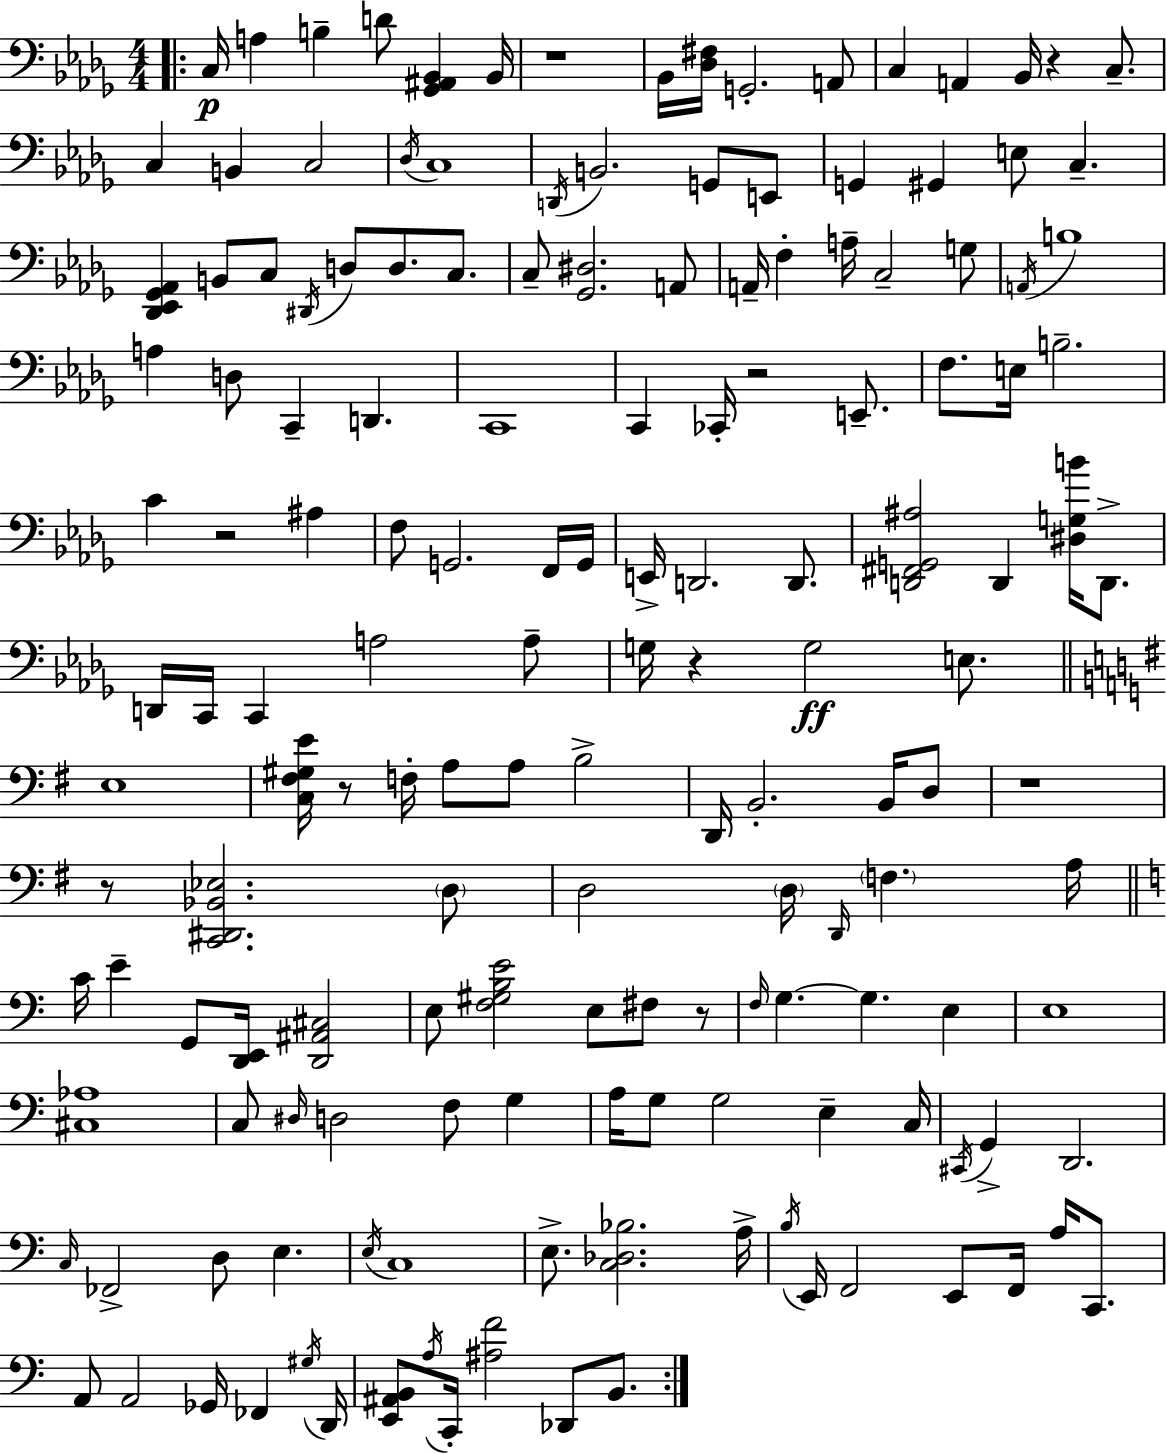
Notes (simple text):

C3/s A3/q B3/q D4/e [Gb2,A#2,Bb2]/q Bb2/s R/w Bb2/s [Db3,F#3]/s G2/h. A2/e C3/q A2/q Bb2/s R/q C3/e. C3/q B2/q C3/h {Db3/s} C3/w {D2/s} B2/h. G2/e E2/e G2/q G#2/q E3/e C3/q. [Db2,Eb2,Gb2,Ab2]/q B2/e C3/e {D#2/s} D3/e D3/e. C3/e. C3/e [Gb2,D#3]/h. A2/e A2/s F3/q A3/s C3/h G3/e {A2/s} B3/w A3/q D3/e C2/q D2/q. C2/w C2/q Cb2/s R/h E2/e. F3/e. E3/s B3/h. C4/q R/h A#3/q F3/e G2/h. F2/s G2/s E2/s D2/h. D2/e. [D2,F#2,G2,A#3]/h D2/q [D#3,G3,B4]/s D2/e. D2/s C2/s C2/q A3/h A3/e G3/s R/q G3/h E3/e. E3/w [C3,F#3,G#3,E4]/s R/e F3/s A3/e A3/e B3/h D2/s B2/h. B2/s D3/e R/w R/e [C2,D#2,Bb2,Eb3]/h. D3/e D3/h D3/s {D2/s} F3/q. A3/s C4/s E4/q G2/e [D2,E2]/s [D2,A#2,C#3]/h E3/e [F3,G#3,B3,E4]/h E3/e F#3/e R/e {F3/s} G3/q. G3/q. E3/q E3/w [C#3,Ab3]/w C3/e {D#3/s} D3/h F3/e G3/q A3/s G3/e G3/h E3/q C3/s {C#2/s} G2/q D2/h. {C3/s} Fb2/h D3/e E3/q. {E3/s} C3/w E3/e. [C3,Db3,Bb3]/h. A3/s {B3/s} E2/s F2/h E2/e F2/s A3/s C2/e. A2/e A2/h Gb2/s Fb2/q {G#3/s} D2/s [E2,A#2,B2]/e {A3/s} C2/s [A#3,F4]/h Db2/e B2/e.